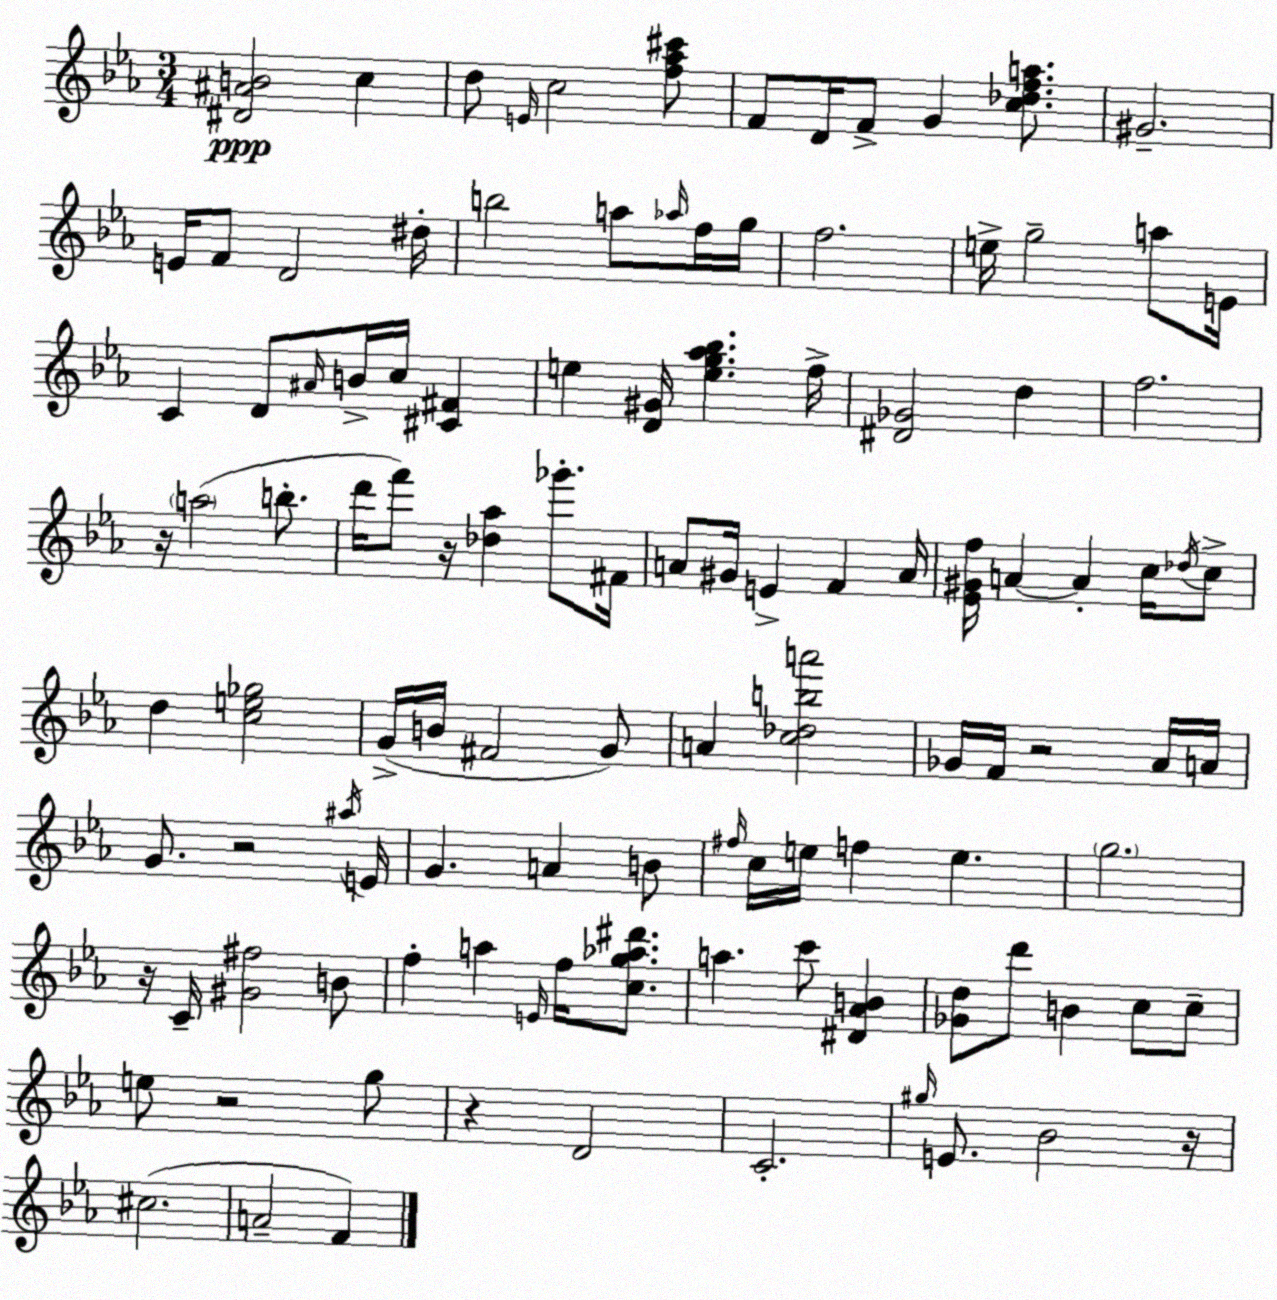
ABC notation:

X:1
T:
M:3/4
L:1/8
K:Eb
!ppp![^D^A=B]4 c2 | d {=E/2} c4 [fa^c'] | F D/2 !accent!F G2 [c_df=a]3/2 | !tenuto!^G6 |
=E/2 F D4 .^d/2 | =b4 =a {_a/2} f/2 g/2 | f6 | !accent!=e/2 !tenuto!g4 =a =E/2 |
C2 D {^A/2} !accent!=B/2 c/2 [^C^F]2 | =e2 [D^G]/2 [=e=gab]3 !accent!f/2 | [^D_G]4 =d2 | f6 |
z/2 (=a4 .=b3/2 | d'/2 f') z/2 [_da]2 ._g'3/2 ^F/2 | =A ^G/2 !accent!=E2 F2 =A/2 | [E^Gf]/2 =A2- .=A2 c/2 {/_d/2} !accent!c |
d2 [c=e_g]4 | (!accent!G/2 =B/2 ^F4 G) | =A2 [c_d=b=a']4 | _G/2 F/2 z4 A/2 =A/2 |
G3/2 z4 {/^a/2} =E/2 | G3 =A2 =B | {^f/2} c/2 =e/2 =f2 =e3 | g6 |
z/2 !tenuto!C/2 [^G^f]4 =B | .f2 =a2 {=E/2} f/2 [cg_a^d']3/2 | =a3 c' [^D_A=B]2 | [_Gd] d' =B2 c !tenuto!c |
=e z4 g | z2 D4 | .C6 | {^g/2} =E3/2 B4 z/2 |
(^c6 | !tenuto!=A4 F2) |]